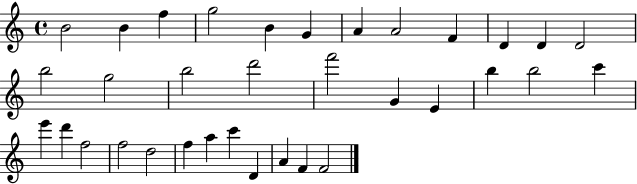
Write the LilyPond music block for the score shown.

{
  \clef treble
  \time 4/4
  \defaultTimeSignature
  \key c \major
  b'2 b'4 f''4 | g''2 b'4 g'4 | a'4 a'2 f'4 | d'4 d'4 d'2 | \break b''2 g''2 | b''2 d'''2 | f'''2 g'4 e'4 | b''4 b''2 c'''4 | \break e'''4 d'''4 f''2 | f''2 d''2 | f''4 a''4 c'''4 d'4 | a'4 f'4 f'2 | \break \bar "|."
}